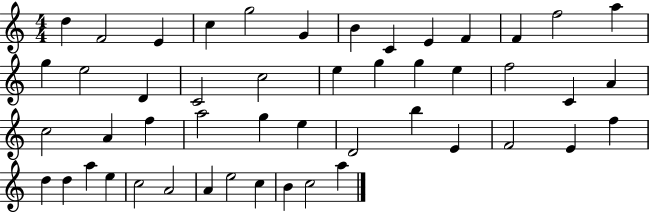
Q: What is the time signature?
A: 4/4